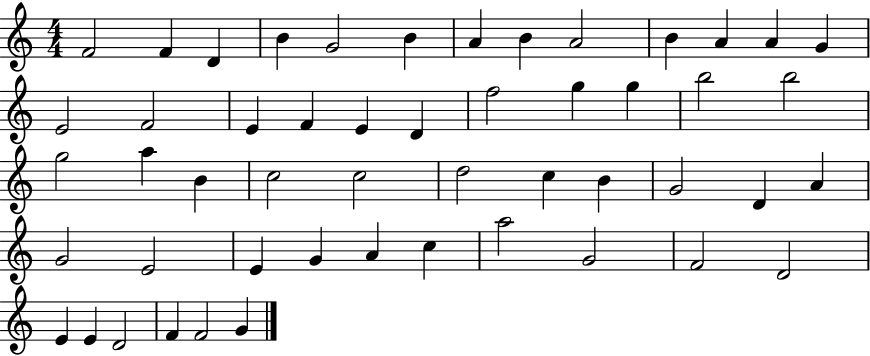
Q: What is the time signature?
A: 4/4